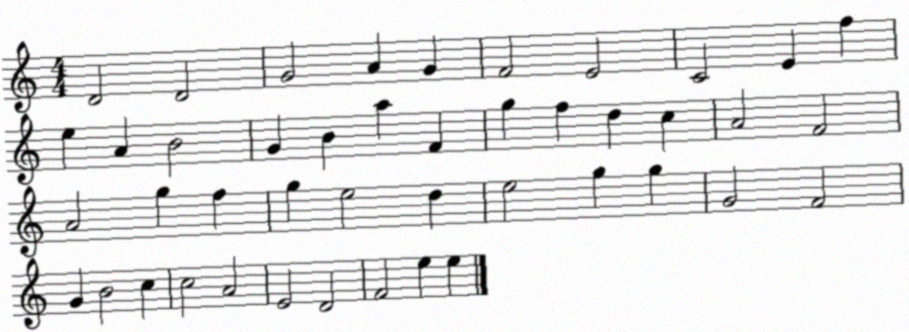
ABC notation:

X:1
T:
M:4/4
L:1/8
K:C
D4 D4 | G4 A2 G2 | F4 E4 | C4 E2 f2 |
e2 A2 B4 | G2 B2 a2 F2 | g2 f2 d2 c2 | A4 F4 |
A4 g2 f2 | g2 e4 d2 | e4 g2 g2 | G4 F4 |
G2 B4 c2 | c4 A4 | E4 D4 | F4 e2 e2 |]